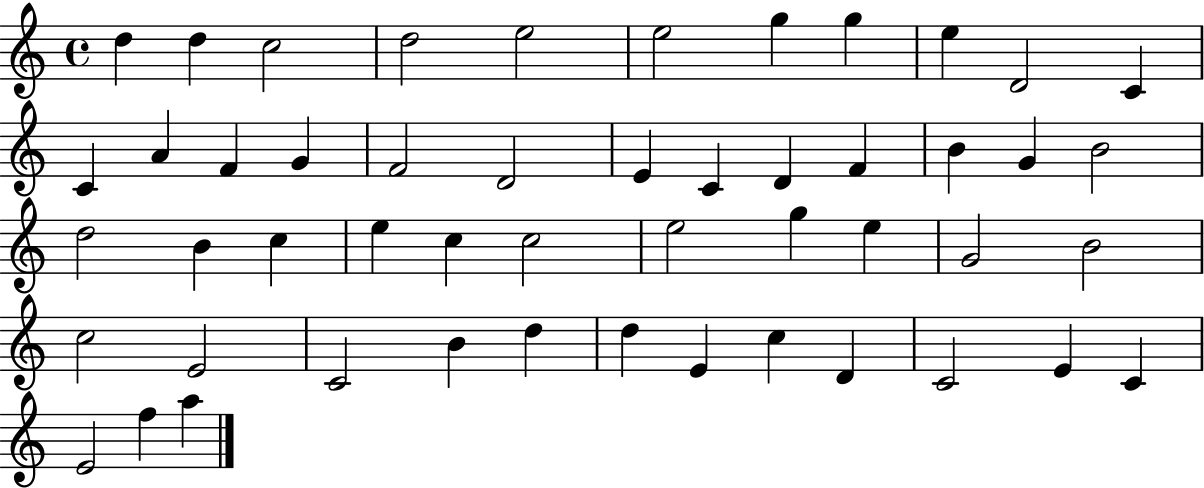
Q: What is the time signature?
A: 4/4